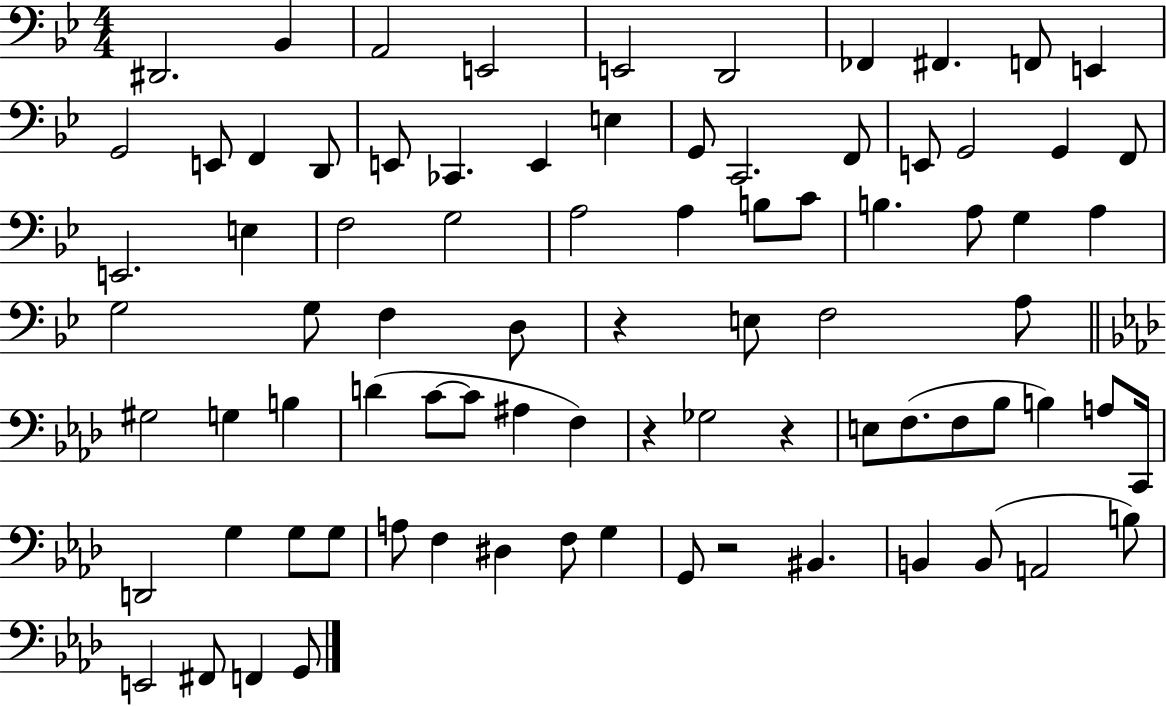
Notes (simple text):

D#2/h. Bb2/q A2/h E2/h E2/h D2/h Fb2/q F#2/q. F2/e E2/q G2/h E2/e F2/q D2/e E2/e Cb2/q. E2/q E3/q G2/e C2/h. F2/e E2/e G2/h G2/q F2/e E2/h. E3/q F3/h G3/h A3/h A3/q B3/e C4/e B3/q. A3/e G3/q A3/q G3/h G3/e F3/q D3/e R/q E3/e F3/h A3/e G#3/h G3/q B3/q D4/q C4/e C4/e A#3/q F3/q R/q Gb3/h R/q E3/e F3/e. F3/e Bb3/e B3/q A3/e C2/s D2/h G3/q G3/e G3/e A3/e F3/q D#3/q F3/e G3/q G2/e R/h B#2/q. B2/q B2/e A2/h B3/e E2/h F#2/e F2/q G2/e